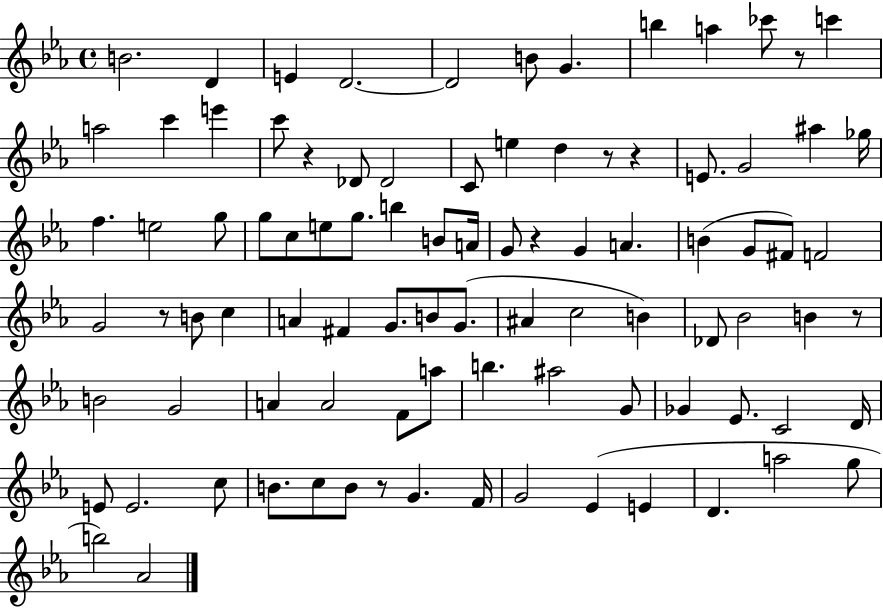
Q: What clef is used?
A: treble